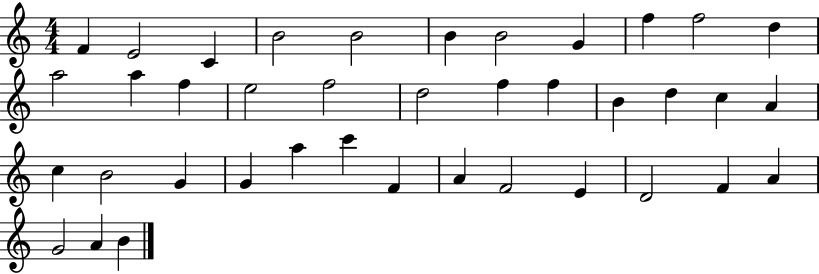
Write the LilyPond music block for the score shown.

{
  \clef treble
  \numericTimeSignature
  \time 4/4
  \key c \major
  f'4 e'2 c'4 | b'2 b'2 | b'4 b'2 g'4 | f''4 f''2 d''4 | \break a''2 a''4 f''4 | e''2 f''2 | d''2 f''4 f''4 | b'4 d''4 c''4 a'4 | \break c''4 b'2 g'4 | g'4 a''4 c'''4 f'4 | a'4 f'2 e'4 | d'2 f'4 a'4 | \break g'2 a'4 b'4 | \bar "|."
}